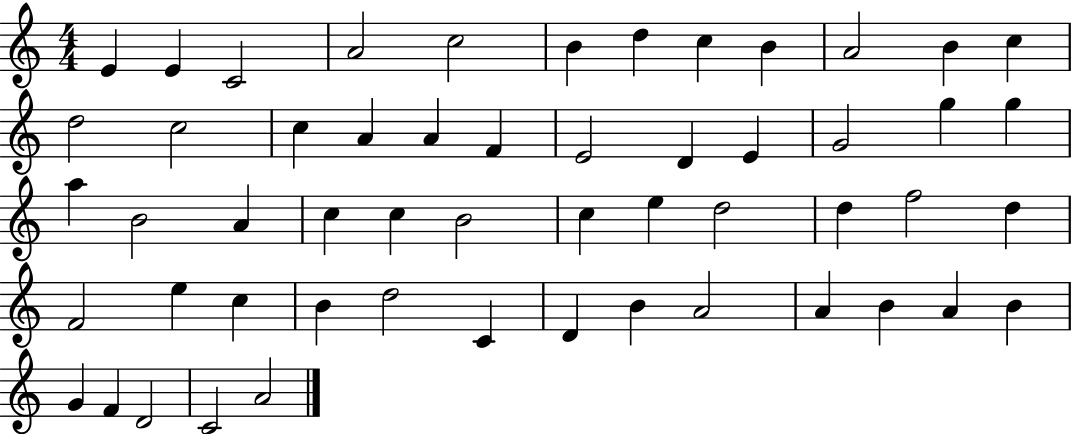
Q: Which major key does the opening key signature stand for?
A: C major